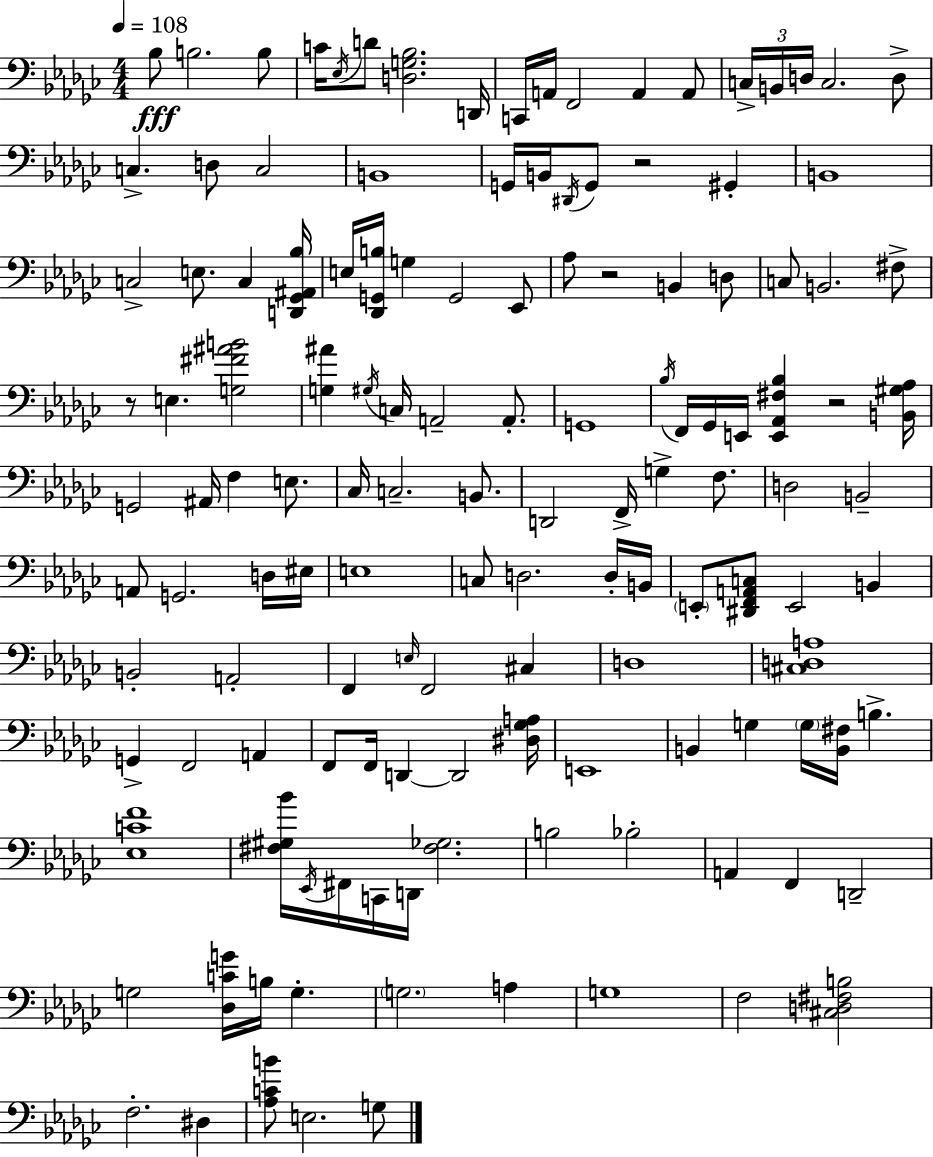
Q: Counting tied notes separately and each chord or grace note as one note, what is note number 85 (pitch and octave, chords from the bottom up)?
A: A2